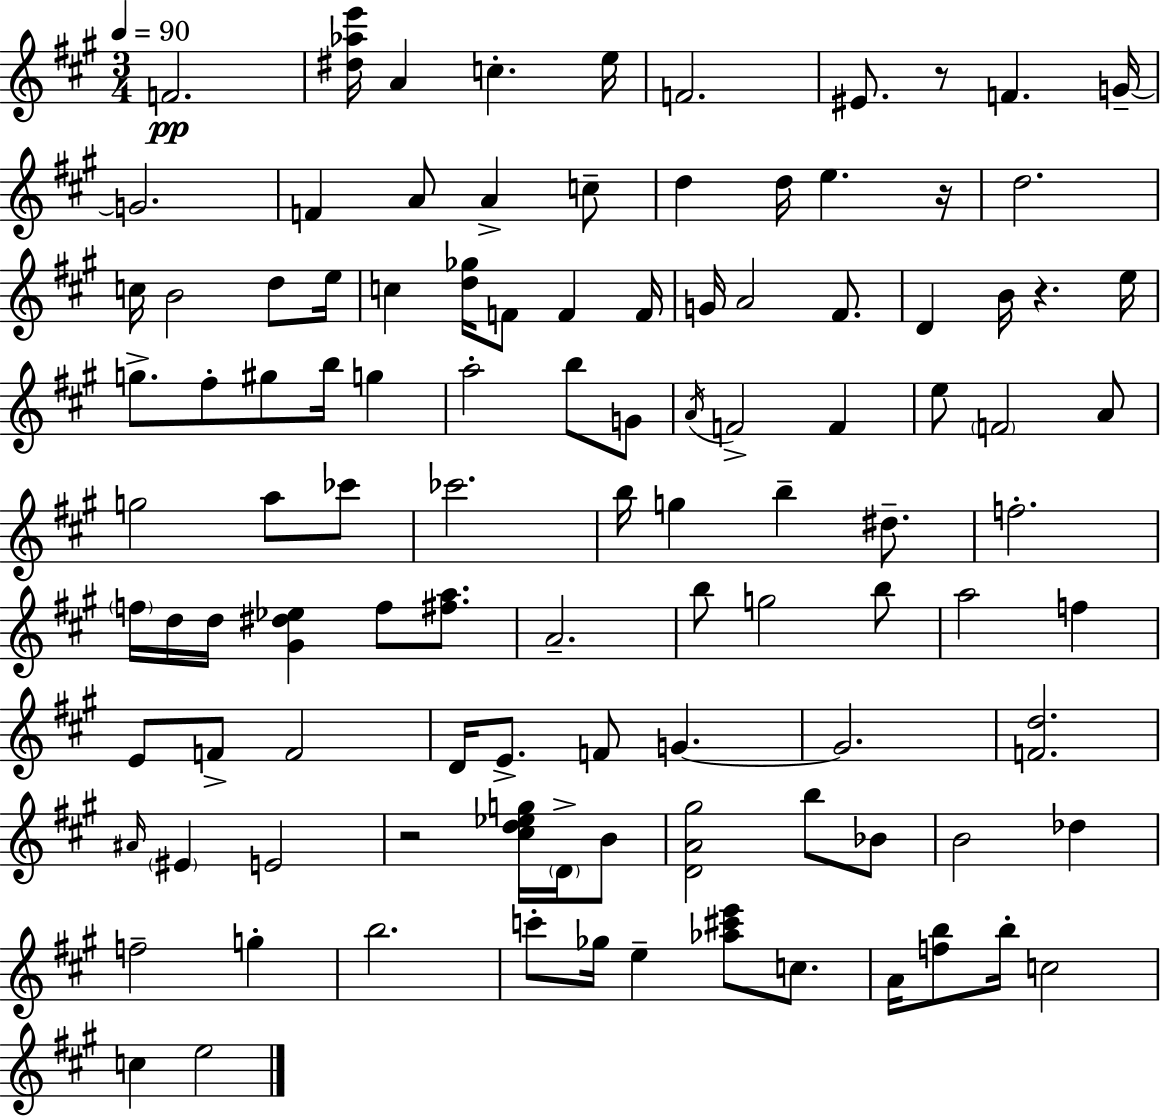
X:1
T:
M:3/4
L:1/8
Q:1/4=90
K:A
!pp!=F6 | [^d_ae']/2 =A2 .=c3 e/2 | =F6 | ^E3/2 z =F3 !tenuto!=G/2- |
=G6 | =F2 A !accent!A2 !tenuto!=c | d2 d/2 e3 z/2 | d6 |
=c/2 B4 d e/2 | =c2 [d_g]/2 =F =F2 =F/2 | =G/2 A4 F3/2 | D2 B/2 z3 e/2 |
!accent!=g3/2 .f ^g b/2 =g2 | .a4 b =G | {/A/2} !accent!=F4 =F2 | e =F4 A |
=g4 a _c' | _c'6 | b/2 =g2 !tenuto!b2 !tenuto!^d3/2 | .=f6 |
=f/2 d/2 d/2 [G^d_e]2 =f [^fa]3/2 | !tenuto!A6 | b =g4 b | a4 =f2 |
E !accent!=F =F4 | D/2 !accent!E3/2 =F =G3- | =G6 | [=Fd]6 |
{^A/2} ^E2 =E4 | z4 [cd_e=g]/2 !accent!D/2 B | [DAg]4 b _B | B4 _d2 |
!tenuto!=f4 .=g2 | b6 | .=c' _g/2 !tenuto!e2 [_a^c'e'] =c3/2 | A/2 [=fb] .b/2 =c4 |
=c2 e4 |]